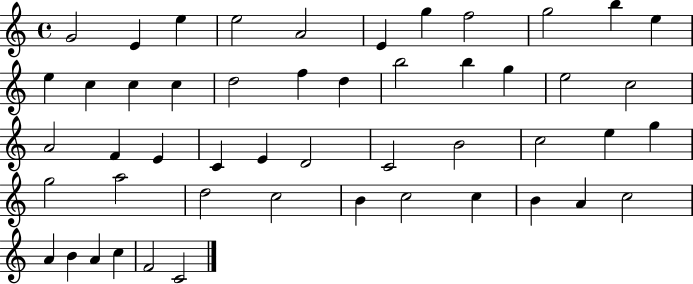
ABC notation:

X:1
T:
M:C
L:1/8
K:C
G4 E2 e2 | e4 A4 | E2 g2 f4 | g4 b2 e2 |
e2 c2 c2 c2 | d4 f2 d2 | b4 b2 g2 | e4 c4 |
A4 F2 E2 | C2 E2 D4 | C4 B4 | c4 e2 g2 |
g4 a4 | d4 c4 | B2 c4 c2 | B2 A2 c4 |
A2 B2 A2 c2 | F4 C4 |]